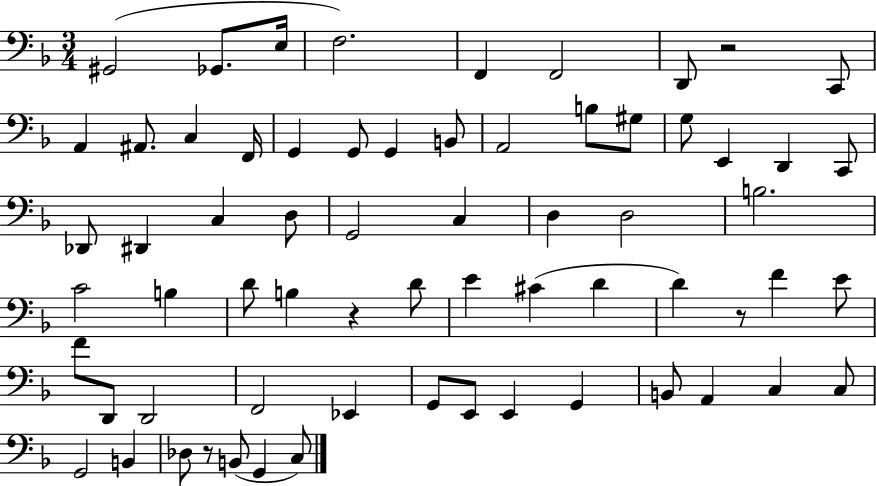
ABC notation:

X:1
T:
M:3/4
L:1/8
K:F clef=bass
(^G,,4 _G,,3/2 E,/2 | F,6) | F,,2 F,,4 | D,, z4 C,, |
A,,2 ^A,,3/2 C,2 F,,/2 | G,,2 G,, G,,2 =B,, | A,,4 =B, ^G, | G, E,,2 D,,2 C,, |
_D,, ^D,,2 C,2 =D, | G,,4 C,2 | D,2 D,4 | =B,6 |
C4 =B,2 | D =B,2 z2 D | E2 (^C2 D2 | D2) z F2 E |
F D,, D,,4 | F,,4 _E,,2 | G,, E,, E,,2 G,,2 | =B,, A,,2 C,2 C, |
G,,4 =B,,2 | _D, z (=B,, G,,2 C,) |]